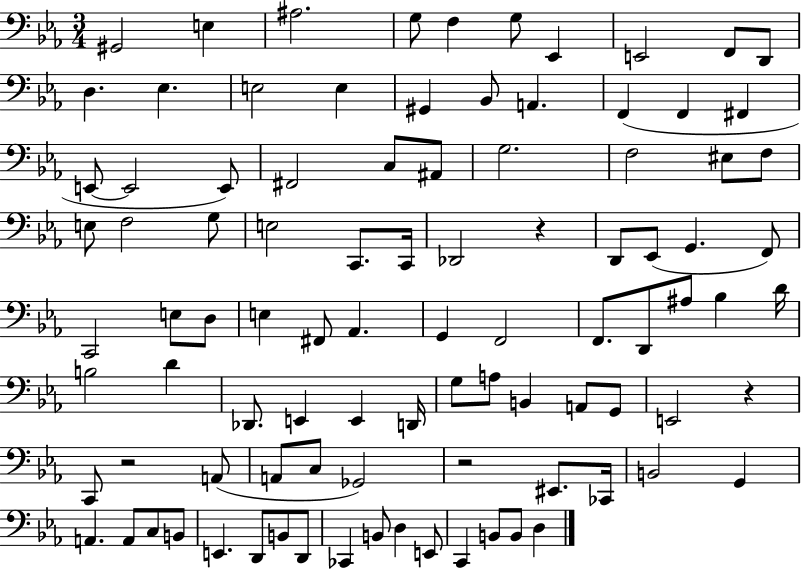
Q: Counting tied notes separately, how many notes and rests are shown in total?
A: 95